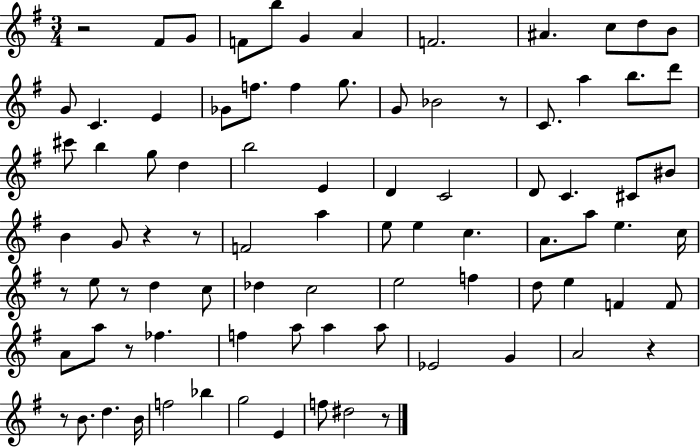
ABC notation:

X:1
T:
M:3/4
L:1/8
K:G
z4 F G | =F b G2 A2 | =F6 | ^A3 c d B |
G C3 E2 | _G =f3/2 =f2 =g3/2 | G _B4 z | C3/2 a2 b3/2 d' |
^c' b2 g d2 | b4 E2 | D2 C4 | D C3 ^C ^B |
B2 G z2 z | =F4 a2 | e e2 c3 | A3/2 a e3 c/2 |
z e z d2 c | _d2 c4 | e4 =f2 | d e2 =F2 =F |
A a z _f3 | =f2 a a2 a | _E4 G2 | A4 z2 |
z B3/2 d3 B/2 | =f4 _b2 | g4 E2 | =f ^d4 z |]